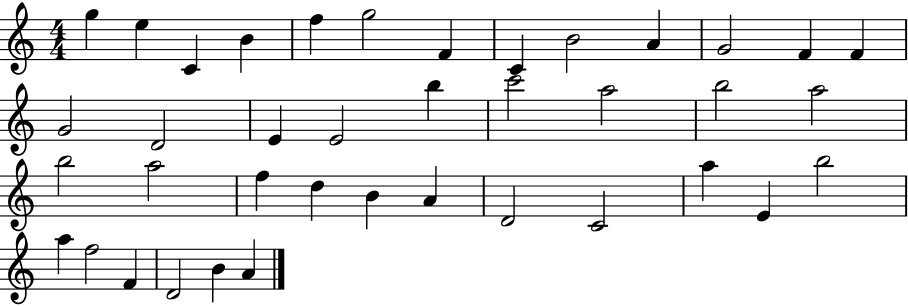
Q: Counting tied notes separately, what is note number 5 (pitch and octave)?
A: F5